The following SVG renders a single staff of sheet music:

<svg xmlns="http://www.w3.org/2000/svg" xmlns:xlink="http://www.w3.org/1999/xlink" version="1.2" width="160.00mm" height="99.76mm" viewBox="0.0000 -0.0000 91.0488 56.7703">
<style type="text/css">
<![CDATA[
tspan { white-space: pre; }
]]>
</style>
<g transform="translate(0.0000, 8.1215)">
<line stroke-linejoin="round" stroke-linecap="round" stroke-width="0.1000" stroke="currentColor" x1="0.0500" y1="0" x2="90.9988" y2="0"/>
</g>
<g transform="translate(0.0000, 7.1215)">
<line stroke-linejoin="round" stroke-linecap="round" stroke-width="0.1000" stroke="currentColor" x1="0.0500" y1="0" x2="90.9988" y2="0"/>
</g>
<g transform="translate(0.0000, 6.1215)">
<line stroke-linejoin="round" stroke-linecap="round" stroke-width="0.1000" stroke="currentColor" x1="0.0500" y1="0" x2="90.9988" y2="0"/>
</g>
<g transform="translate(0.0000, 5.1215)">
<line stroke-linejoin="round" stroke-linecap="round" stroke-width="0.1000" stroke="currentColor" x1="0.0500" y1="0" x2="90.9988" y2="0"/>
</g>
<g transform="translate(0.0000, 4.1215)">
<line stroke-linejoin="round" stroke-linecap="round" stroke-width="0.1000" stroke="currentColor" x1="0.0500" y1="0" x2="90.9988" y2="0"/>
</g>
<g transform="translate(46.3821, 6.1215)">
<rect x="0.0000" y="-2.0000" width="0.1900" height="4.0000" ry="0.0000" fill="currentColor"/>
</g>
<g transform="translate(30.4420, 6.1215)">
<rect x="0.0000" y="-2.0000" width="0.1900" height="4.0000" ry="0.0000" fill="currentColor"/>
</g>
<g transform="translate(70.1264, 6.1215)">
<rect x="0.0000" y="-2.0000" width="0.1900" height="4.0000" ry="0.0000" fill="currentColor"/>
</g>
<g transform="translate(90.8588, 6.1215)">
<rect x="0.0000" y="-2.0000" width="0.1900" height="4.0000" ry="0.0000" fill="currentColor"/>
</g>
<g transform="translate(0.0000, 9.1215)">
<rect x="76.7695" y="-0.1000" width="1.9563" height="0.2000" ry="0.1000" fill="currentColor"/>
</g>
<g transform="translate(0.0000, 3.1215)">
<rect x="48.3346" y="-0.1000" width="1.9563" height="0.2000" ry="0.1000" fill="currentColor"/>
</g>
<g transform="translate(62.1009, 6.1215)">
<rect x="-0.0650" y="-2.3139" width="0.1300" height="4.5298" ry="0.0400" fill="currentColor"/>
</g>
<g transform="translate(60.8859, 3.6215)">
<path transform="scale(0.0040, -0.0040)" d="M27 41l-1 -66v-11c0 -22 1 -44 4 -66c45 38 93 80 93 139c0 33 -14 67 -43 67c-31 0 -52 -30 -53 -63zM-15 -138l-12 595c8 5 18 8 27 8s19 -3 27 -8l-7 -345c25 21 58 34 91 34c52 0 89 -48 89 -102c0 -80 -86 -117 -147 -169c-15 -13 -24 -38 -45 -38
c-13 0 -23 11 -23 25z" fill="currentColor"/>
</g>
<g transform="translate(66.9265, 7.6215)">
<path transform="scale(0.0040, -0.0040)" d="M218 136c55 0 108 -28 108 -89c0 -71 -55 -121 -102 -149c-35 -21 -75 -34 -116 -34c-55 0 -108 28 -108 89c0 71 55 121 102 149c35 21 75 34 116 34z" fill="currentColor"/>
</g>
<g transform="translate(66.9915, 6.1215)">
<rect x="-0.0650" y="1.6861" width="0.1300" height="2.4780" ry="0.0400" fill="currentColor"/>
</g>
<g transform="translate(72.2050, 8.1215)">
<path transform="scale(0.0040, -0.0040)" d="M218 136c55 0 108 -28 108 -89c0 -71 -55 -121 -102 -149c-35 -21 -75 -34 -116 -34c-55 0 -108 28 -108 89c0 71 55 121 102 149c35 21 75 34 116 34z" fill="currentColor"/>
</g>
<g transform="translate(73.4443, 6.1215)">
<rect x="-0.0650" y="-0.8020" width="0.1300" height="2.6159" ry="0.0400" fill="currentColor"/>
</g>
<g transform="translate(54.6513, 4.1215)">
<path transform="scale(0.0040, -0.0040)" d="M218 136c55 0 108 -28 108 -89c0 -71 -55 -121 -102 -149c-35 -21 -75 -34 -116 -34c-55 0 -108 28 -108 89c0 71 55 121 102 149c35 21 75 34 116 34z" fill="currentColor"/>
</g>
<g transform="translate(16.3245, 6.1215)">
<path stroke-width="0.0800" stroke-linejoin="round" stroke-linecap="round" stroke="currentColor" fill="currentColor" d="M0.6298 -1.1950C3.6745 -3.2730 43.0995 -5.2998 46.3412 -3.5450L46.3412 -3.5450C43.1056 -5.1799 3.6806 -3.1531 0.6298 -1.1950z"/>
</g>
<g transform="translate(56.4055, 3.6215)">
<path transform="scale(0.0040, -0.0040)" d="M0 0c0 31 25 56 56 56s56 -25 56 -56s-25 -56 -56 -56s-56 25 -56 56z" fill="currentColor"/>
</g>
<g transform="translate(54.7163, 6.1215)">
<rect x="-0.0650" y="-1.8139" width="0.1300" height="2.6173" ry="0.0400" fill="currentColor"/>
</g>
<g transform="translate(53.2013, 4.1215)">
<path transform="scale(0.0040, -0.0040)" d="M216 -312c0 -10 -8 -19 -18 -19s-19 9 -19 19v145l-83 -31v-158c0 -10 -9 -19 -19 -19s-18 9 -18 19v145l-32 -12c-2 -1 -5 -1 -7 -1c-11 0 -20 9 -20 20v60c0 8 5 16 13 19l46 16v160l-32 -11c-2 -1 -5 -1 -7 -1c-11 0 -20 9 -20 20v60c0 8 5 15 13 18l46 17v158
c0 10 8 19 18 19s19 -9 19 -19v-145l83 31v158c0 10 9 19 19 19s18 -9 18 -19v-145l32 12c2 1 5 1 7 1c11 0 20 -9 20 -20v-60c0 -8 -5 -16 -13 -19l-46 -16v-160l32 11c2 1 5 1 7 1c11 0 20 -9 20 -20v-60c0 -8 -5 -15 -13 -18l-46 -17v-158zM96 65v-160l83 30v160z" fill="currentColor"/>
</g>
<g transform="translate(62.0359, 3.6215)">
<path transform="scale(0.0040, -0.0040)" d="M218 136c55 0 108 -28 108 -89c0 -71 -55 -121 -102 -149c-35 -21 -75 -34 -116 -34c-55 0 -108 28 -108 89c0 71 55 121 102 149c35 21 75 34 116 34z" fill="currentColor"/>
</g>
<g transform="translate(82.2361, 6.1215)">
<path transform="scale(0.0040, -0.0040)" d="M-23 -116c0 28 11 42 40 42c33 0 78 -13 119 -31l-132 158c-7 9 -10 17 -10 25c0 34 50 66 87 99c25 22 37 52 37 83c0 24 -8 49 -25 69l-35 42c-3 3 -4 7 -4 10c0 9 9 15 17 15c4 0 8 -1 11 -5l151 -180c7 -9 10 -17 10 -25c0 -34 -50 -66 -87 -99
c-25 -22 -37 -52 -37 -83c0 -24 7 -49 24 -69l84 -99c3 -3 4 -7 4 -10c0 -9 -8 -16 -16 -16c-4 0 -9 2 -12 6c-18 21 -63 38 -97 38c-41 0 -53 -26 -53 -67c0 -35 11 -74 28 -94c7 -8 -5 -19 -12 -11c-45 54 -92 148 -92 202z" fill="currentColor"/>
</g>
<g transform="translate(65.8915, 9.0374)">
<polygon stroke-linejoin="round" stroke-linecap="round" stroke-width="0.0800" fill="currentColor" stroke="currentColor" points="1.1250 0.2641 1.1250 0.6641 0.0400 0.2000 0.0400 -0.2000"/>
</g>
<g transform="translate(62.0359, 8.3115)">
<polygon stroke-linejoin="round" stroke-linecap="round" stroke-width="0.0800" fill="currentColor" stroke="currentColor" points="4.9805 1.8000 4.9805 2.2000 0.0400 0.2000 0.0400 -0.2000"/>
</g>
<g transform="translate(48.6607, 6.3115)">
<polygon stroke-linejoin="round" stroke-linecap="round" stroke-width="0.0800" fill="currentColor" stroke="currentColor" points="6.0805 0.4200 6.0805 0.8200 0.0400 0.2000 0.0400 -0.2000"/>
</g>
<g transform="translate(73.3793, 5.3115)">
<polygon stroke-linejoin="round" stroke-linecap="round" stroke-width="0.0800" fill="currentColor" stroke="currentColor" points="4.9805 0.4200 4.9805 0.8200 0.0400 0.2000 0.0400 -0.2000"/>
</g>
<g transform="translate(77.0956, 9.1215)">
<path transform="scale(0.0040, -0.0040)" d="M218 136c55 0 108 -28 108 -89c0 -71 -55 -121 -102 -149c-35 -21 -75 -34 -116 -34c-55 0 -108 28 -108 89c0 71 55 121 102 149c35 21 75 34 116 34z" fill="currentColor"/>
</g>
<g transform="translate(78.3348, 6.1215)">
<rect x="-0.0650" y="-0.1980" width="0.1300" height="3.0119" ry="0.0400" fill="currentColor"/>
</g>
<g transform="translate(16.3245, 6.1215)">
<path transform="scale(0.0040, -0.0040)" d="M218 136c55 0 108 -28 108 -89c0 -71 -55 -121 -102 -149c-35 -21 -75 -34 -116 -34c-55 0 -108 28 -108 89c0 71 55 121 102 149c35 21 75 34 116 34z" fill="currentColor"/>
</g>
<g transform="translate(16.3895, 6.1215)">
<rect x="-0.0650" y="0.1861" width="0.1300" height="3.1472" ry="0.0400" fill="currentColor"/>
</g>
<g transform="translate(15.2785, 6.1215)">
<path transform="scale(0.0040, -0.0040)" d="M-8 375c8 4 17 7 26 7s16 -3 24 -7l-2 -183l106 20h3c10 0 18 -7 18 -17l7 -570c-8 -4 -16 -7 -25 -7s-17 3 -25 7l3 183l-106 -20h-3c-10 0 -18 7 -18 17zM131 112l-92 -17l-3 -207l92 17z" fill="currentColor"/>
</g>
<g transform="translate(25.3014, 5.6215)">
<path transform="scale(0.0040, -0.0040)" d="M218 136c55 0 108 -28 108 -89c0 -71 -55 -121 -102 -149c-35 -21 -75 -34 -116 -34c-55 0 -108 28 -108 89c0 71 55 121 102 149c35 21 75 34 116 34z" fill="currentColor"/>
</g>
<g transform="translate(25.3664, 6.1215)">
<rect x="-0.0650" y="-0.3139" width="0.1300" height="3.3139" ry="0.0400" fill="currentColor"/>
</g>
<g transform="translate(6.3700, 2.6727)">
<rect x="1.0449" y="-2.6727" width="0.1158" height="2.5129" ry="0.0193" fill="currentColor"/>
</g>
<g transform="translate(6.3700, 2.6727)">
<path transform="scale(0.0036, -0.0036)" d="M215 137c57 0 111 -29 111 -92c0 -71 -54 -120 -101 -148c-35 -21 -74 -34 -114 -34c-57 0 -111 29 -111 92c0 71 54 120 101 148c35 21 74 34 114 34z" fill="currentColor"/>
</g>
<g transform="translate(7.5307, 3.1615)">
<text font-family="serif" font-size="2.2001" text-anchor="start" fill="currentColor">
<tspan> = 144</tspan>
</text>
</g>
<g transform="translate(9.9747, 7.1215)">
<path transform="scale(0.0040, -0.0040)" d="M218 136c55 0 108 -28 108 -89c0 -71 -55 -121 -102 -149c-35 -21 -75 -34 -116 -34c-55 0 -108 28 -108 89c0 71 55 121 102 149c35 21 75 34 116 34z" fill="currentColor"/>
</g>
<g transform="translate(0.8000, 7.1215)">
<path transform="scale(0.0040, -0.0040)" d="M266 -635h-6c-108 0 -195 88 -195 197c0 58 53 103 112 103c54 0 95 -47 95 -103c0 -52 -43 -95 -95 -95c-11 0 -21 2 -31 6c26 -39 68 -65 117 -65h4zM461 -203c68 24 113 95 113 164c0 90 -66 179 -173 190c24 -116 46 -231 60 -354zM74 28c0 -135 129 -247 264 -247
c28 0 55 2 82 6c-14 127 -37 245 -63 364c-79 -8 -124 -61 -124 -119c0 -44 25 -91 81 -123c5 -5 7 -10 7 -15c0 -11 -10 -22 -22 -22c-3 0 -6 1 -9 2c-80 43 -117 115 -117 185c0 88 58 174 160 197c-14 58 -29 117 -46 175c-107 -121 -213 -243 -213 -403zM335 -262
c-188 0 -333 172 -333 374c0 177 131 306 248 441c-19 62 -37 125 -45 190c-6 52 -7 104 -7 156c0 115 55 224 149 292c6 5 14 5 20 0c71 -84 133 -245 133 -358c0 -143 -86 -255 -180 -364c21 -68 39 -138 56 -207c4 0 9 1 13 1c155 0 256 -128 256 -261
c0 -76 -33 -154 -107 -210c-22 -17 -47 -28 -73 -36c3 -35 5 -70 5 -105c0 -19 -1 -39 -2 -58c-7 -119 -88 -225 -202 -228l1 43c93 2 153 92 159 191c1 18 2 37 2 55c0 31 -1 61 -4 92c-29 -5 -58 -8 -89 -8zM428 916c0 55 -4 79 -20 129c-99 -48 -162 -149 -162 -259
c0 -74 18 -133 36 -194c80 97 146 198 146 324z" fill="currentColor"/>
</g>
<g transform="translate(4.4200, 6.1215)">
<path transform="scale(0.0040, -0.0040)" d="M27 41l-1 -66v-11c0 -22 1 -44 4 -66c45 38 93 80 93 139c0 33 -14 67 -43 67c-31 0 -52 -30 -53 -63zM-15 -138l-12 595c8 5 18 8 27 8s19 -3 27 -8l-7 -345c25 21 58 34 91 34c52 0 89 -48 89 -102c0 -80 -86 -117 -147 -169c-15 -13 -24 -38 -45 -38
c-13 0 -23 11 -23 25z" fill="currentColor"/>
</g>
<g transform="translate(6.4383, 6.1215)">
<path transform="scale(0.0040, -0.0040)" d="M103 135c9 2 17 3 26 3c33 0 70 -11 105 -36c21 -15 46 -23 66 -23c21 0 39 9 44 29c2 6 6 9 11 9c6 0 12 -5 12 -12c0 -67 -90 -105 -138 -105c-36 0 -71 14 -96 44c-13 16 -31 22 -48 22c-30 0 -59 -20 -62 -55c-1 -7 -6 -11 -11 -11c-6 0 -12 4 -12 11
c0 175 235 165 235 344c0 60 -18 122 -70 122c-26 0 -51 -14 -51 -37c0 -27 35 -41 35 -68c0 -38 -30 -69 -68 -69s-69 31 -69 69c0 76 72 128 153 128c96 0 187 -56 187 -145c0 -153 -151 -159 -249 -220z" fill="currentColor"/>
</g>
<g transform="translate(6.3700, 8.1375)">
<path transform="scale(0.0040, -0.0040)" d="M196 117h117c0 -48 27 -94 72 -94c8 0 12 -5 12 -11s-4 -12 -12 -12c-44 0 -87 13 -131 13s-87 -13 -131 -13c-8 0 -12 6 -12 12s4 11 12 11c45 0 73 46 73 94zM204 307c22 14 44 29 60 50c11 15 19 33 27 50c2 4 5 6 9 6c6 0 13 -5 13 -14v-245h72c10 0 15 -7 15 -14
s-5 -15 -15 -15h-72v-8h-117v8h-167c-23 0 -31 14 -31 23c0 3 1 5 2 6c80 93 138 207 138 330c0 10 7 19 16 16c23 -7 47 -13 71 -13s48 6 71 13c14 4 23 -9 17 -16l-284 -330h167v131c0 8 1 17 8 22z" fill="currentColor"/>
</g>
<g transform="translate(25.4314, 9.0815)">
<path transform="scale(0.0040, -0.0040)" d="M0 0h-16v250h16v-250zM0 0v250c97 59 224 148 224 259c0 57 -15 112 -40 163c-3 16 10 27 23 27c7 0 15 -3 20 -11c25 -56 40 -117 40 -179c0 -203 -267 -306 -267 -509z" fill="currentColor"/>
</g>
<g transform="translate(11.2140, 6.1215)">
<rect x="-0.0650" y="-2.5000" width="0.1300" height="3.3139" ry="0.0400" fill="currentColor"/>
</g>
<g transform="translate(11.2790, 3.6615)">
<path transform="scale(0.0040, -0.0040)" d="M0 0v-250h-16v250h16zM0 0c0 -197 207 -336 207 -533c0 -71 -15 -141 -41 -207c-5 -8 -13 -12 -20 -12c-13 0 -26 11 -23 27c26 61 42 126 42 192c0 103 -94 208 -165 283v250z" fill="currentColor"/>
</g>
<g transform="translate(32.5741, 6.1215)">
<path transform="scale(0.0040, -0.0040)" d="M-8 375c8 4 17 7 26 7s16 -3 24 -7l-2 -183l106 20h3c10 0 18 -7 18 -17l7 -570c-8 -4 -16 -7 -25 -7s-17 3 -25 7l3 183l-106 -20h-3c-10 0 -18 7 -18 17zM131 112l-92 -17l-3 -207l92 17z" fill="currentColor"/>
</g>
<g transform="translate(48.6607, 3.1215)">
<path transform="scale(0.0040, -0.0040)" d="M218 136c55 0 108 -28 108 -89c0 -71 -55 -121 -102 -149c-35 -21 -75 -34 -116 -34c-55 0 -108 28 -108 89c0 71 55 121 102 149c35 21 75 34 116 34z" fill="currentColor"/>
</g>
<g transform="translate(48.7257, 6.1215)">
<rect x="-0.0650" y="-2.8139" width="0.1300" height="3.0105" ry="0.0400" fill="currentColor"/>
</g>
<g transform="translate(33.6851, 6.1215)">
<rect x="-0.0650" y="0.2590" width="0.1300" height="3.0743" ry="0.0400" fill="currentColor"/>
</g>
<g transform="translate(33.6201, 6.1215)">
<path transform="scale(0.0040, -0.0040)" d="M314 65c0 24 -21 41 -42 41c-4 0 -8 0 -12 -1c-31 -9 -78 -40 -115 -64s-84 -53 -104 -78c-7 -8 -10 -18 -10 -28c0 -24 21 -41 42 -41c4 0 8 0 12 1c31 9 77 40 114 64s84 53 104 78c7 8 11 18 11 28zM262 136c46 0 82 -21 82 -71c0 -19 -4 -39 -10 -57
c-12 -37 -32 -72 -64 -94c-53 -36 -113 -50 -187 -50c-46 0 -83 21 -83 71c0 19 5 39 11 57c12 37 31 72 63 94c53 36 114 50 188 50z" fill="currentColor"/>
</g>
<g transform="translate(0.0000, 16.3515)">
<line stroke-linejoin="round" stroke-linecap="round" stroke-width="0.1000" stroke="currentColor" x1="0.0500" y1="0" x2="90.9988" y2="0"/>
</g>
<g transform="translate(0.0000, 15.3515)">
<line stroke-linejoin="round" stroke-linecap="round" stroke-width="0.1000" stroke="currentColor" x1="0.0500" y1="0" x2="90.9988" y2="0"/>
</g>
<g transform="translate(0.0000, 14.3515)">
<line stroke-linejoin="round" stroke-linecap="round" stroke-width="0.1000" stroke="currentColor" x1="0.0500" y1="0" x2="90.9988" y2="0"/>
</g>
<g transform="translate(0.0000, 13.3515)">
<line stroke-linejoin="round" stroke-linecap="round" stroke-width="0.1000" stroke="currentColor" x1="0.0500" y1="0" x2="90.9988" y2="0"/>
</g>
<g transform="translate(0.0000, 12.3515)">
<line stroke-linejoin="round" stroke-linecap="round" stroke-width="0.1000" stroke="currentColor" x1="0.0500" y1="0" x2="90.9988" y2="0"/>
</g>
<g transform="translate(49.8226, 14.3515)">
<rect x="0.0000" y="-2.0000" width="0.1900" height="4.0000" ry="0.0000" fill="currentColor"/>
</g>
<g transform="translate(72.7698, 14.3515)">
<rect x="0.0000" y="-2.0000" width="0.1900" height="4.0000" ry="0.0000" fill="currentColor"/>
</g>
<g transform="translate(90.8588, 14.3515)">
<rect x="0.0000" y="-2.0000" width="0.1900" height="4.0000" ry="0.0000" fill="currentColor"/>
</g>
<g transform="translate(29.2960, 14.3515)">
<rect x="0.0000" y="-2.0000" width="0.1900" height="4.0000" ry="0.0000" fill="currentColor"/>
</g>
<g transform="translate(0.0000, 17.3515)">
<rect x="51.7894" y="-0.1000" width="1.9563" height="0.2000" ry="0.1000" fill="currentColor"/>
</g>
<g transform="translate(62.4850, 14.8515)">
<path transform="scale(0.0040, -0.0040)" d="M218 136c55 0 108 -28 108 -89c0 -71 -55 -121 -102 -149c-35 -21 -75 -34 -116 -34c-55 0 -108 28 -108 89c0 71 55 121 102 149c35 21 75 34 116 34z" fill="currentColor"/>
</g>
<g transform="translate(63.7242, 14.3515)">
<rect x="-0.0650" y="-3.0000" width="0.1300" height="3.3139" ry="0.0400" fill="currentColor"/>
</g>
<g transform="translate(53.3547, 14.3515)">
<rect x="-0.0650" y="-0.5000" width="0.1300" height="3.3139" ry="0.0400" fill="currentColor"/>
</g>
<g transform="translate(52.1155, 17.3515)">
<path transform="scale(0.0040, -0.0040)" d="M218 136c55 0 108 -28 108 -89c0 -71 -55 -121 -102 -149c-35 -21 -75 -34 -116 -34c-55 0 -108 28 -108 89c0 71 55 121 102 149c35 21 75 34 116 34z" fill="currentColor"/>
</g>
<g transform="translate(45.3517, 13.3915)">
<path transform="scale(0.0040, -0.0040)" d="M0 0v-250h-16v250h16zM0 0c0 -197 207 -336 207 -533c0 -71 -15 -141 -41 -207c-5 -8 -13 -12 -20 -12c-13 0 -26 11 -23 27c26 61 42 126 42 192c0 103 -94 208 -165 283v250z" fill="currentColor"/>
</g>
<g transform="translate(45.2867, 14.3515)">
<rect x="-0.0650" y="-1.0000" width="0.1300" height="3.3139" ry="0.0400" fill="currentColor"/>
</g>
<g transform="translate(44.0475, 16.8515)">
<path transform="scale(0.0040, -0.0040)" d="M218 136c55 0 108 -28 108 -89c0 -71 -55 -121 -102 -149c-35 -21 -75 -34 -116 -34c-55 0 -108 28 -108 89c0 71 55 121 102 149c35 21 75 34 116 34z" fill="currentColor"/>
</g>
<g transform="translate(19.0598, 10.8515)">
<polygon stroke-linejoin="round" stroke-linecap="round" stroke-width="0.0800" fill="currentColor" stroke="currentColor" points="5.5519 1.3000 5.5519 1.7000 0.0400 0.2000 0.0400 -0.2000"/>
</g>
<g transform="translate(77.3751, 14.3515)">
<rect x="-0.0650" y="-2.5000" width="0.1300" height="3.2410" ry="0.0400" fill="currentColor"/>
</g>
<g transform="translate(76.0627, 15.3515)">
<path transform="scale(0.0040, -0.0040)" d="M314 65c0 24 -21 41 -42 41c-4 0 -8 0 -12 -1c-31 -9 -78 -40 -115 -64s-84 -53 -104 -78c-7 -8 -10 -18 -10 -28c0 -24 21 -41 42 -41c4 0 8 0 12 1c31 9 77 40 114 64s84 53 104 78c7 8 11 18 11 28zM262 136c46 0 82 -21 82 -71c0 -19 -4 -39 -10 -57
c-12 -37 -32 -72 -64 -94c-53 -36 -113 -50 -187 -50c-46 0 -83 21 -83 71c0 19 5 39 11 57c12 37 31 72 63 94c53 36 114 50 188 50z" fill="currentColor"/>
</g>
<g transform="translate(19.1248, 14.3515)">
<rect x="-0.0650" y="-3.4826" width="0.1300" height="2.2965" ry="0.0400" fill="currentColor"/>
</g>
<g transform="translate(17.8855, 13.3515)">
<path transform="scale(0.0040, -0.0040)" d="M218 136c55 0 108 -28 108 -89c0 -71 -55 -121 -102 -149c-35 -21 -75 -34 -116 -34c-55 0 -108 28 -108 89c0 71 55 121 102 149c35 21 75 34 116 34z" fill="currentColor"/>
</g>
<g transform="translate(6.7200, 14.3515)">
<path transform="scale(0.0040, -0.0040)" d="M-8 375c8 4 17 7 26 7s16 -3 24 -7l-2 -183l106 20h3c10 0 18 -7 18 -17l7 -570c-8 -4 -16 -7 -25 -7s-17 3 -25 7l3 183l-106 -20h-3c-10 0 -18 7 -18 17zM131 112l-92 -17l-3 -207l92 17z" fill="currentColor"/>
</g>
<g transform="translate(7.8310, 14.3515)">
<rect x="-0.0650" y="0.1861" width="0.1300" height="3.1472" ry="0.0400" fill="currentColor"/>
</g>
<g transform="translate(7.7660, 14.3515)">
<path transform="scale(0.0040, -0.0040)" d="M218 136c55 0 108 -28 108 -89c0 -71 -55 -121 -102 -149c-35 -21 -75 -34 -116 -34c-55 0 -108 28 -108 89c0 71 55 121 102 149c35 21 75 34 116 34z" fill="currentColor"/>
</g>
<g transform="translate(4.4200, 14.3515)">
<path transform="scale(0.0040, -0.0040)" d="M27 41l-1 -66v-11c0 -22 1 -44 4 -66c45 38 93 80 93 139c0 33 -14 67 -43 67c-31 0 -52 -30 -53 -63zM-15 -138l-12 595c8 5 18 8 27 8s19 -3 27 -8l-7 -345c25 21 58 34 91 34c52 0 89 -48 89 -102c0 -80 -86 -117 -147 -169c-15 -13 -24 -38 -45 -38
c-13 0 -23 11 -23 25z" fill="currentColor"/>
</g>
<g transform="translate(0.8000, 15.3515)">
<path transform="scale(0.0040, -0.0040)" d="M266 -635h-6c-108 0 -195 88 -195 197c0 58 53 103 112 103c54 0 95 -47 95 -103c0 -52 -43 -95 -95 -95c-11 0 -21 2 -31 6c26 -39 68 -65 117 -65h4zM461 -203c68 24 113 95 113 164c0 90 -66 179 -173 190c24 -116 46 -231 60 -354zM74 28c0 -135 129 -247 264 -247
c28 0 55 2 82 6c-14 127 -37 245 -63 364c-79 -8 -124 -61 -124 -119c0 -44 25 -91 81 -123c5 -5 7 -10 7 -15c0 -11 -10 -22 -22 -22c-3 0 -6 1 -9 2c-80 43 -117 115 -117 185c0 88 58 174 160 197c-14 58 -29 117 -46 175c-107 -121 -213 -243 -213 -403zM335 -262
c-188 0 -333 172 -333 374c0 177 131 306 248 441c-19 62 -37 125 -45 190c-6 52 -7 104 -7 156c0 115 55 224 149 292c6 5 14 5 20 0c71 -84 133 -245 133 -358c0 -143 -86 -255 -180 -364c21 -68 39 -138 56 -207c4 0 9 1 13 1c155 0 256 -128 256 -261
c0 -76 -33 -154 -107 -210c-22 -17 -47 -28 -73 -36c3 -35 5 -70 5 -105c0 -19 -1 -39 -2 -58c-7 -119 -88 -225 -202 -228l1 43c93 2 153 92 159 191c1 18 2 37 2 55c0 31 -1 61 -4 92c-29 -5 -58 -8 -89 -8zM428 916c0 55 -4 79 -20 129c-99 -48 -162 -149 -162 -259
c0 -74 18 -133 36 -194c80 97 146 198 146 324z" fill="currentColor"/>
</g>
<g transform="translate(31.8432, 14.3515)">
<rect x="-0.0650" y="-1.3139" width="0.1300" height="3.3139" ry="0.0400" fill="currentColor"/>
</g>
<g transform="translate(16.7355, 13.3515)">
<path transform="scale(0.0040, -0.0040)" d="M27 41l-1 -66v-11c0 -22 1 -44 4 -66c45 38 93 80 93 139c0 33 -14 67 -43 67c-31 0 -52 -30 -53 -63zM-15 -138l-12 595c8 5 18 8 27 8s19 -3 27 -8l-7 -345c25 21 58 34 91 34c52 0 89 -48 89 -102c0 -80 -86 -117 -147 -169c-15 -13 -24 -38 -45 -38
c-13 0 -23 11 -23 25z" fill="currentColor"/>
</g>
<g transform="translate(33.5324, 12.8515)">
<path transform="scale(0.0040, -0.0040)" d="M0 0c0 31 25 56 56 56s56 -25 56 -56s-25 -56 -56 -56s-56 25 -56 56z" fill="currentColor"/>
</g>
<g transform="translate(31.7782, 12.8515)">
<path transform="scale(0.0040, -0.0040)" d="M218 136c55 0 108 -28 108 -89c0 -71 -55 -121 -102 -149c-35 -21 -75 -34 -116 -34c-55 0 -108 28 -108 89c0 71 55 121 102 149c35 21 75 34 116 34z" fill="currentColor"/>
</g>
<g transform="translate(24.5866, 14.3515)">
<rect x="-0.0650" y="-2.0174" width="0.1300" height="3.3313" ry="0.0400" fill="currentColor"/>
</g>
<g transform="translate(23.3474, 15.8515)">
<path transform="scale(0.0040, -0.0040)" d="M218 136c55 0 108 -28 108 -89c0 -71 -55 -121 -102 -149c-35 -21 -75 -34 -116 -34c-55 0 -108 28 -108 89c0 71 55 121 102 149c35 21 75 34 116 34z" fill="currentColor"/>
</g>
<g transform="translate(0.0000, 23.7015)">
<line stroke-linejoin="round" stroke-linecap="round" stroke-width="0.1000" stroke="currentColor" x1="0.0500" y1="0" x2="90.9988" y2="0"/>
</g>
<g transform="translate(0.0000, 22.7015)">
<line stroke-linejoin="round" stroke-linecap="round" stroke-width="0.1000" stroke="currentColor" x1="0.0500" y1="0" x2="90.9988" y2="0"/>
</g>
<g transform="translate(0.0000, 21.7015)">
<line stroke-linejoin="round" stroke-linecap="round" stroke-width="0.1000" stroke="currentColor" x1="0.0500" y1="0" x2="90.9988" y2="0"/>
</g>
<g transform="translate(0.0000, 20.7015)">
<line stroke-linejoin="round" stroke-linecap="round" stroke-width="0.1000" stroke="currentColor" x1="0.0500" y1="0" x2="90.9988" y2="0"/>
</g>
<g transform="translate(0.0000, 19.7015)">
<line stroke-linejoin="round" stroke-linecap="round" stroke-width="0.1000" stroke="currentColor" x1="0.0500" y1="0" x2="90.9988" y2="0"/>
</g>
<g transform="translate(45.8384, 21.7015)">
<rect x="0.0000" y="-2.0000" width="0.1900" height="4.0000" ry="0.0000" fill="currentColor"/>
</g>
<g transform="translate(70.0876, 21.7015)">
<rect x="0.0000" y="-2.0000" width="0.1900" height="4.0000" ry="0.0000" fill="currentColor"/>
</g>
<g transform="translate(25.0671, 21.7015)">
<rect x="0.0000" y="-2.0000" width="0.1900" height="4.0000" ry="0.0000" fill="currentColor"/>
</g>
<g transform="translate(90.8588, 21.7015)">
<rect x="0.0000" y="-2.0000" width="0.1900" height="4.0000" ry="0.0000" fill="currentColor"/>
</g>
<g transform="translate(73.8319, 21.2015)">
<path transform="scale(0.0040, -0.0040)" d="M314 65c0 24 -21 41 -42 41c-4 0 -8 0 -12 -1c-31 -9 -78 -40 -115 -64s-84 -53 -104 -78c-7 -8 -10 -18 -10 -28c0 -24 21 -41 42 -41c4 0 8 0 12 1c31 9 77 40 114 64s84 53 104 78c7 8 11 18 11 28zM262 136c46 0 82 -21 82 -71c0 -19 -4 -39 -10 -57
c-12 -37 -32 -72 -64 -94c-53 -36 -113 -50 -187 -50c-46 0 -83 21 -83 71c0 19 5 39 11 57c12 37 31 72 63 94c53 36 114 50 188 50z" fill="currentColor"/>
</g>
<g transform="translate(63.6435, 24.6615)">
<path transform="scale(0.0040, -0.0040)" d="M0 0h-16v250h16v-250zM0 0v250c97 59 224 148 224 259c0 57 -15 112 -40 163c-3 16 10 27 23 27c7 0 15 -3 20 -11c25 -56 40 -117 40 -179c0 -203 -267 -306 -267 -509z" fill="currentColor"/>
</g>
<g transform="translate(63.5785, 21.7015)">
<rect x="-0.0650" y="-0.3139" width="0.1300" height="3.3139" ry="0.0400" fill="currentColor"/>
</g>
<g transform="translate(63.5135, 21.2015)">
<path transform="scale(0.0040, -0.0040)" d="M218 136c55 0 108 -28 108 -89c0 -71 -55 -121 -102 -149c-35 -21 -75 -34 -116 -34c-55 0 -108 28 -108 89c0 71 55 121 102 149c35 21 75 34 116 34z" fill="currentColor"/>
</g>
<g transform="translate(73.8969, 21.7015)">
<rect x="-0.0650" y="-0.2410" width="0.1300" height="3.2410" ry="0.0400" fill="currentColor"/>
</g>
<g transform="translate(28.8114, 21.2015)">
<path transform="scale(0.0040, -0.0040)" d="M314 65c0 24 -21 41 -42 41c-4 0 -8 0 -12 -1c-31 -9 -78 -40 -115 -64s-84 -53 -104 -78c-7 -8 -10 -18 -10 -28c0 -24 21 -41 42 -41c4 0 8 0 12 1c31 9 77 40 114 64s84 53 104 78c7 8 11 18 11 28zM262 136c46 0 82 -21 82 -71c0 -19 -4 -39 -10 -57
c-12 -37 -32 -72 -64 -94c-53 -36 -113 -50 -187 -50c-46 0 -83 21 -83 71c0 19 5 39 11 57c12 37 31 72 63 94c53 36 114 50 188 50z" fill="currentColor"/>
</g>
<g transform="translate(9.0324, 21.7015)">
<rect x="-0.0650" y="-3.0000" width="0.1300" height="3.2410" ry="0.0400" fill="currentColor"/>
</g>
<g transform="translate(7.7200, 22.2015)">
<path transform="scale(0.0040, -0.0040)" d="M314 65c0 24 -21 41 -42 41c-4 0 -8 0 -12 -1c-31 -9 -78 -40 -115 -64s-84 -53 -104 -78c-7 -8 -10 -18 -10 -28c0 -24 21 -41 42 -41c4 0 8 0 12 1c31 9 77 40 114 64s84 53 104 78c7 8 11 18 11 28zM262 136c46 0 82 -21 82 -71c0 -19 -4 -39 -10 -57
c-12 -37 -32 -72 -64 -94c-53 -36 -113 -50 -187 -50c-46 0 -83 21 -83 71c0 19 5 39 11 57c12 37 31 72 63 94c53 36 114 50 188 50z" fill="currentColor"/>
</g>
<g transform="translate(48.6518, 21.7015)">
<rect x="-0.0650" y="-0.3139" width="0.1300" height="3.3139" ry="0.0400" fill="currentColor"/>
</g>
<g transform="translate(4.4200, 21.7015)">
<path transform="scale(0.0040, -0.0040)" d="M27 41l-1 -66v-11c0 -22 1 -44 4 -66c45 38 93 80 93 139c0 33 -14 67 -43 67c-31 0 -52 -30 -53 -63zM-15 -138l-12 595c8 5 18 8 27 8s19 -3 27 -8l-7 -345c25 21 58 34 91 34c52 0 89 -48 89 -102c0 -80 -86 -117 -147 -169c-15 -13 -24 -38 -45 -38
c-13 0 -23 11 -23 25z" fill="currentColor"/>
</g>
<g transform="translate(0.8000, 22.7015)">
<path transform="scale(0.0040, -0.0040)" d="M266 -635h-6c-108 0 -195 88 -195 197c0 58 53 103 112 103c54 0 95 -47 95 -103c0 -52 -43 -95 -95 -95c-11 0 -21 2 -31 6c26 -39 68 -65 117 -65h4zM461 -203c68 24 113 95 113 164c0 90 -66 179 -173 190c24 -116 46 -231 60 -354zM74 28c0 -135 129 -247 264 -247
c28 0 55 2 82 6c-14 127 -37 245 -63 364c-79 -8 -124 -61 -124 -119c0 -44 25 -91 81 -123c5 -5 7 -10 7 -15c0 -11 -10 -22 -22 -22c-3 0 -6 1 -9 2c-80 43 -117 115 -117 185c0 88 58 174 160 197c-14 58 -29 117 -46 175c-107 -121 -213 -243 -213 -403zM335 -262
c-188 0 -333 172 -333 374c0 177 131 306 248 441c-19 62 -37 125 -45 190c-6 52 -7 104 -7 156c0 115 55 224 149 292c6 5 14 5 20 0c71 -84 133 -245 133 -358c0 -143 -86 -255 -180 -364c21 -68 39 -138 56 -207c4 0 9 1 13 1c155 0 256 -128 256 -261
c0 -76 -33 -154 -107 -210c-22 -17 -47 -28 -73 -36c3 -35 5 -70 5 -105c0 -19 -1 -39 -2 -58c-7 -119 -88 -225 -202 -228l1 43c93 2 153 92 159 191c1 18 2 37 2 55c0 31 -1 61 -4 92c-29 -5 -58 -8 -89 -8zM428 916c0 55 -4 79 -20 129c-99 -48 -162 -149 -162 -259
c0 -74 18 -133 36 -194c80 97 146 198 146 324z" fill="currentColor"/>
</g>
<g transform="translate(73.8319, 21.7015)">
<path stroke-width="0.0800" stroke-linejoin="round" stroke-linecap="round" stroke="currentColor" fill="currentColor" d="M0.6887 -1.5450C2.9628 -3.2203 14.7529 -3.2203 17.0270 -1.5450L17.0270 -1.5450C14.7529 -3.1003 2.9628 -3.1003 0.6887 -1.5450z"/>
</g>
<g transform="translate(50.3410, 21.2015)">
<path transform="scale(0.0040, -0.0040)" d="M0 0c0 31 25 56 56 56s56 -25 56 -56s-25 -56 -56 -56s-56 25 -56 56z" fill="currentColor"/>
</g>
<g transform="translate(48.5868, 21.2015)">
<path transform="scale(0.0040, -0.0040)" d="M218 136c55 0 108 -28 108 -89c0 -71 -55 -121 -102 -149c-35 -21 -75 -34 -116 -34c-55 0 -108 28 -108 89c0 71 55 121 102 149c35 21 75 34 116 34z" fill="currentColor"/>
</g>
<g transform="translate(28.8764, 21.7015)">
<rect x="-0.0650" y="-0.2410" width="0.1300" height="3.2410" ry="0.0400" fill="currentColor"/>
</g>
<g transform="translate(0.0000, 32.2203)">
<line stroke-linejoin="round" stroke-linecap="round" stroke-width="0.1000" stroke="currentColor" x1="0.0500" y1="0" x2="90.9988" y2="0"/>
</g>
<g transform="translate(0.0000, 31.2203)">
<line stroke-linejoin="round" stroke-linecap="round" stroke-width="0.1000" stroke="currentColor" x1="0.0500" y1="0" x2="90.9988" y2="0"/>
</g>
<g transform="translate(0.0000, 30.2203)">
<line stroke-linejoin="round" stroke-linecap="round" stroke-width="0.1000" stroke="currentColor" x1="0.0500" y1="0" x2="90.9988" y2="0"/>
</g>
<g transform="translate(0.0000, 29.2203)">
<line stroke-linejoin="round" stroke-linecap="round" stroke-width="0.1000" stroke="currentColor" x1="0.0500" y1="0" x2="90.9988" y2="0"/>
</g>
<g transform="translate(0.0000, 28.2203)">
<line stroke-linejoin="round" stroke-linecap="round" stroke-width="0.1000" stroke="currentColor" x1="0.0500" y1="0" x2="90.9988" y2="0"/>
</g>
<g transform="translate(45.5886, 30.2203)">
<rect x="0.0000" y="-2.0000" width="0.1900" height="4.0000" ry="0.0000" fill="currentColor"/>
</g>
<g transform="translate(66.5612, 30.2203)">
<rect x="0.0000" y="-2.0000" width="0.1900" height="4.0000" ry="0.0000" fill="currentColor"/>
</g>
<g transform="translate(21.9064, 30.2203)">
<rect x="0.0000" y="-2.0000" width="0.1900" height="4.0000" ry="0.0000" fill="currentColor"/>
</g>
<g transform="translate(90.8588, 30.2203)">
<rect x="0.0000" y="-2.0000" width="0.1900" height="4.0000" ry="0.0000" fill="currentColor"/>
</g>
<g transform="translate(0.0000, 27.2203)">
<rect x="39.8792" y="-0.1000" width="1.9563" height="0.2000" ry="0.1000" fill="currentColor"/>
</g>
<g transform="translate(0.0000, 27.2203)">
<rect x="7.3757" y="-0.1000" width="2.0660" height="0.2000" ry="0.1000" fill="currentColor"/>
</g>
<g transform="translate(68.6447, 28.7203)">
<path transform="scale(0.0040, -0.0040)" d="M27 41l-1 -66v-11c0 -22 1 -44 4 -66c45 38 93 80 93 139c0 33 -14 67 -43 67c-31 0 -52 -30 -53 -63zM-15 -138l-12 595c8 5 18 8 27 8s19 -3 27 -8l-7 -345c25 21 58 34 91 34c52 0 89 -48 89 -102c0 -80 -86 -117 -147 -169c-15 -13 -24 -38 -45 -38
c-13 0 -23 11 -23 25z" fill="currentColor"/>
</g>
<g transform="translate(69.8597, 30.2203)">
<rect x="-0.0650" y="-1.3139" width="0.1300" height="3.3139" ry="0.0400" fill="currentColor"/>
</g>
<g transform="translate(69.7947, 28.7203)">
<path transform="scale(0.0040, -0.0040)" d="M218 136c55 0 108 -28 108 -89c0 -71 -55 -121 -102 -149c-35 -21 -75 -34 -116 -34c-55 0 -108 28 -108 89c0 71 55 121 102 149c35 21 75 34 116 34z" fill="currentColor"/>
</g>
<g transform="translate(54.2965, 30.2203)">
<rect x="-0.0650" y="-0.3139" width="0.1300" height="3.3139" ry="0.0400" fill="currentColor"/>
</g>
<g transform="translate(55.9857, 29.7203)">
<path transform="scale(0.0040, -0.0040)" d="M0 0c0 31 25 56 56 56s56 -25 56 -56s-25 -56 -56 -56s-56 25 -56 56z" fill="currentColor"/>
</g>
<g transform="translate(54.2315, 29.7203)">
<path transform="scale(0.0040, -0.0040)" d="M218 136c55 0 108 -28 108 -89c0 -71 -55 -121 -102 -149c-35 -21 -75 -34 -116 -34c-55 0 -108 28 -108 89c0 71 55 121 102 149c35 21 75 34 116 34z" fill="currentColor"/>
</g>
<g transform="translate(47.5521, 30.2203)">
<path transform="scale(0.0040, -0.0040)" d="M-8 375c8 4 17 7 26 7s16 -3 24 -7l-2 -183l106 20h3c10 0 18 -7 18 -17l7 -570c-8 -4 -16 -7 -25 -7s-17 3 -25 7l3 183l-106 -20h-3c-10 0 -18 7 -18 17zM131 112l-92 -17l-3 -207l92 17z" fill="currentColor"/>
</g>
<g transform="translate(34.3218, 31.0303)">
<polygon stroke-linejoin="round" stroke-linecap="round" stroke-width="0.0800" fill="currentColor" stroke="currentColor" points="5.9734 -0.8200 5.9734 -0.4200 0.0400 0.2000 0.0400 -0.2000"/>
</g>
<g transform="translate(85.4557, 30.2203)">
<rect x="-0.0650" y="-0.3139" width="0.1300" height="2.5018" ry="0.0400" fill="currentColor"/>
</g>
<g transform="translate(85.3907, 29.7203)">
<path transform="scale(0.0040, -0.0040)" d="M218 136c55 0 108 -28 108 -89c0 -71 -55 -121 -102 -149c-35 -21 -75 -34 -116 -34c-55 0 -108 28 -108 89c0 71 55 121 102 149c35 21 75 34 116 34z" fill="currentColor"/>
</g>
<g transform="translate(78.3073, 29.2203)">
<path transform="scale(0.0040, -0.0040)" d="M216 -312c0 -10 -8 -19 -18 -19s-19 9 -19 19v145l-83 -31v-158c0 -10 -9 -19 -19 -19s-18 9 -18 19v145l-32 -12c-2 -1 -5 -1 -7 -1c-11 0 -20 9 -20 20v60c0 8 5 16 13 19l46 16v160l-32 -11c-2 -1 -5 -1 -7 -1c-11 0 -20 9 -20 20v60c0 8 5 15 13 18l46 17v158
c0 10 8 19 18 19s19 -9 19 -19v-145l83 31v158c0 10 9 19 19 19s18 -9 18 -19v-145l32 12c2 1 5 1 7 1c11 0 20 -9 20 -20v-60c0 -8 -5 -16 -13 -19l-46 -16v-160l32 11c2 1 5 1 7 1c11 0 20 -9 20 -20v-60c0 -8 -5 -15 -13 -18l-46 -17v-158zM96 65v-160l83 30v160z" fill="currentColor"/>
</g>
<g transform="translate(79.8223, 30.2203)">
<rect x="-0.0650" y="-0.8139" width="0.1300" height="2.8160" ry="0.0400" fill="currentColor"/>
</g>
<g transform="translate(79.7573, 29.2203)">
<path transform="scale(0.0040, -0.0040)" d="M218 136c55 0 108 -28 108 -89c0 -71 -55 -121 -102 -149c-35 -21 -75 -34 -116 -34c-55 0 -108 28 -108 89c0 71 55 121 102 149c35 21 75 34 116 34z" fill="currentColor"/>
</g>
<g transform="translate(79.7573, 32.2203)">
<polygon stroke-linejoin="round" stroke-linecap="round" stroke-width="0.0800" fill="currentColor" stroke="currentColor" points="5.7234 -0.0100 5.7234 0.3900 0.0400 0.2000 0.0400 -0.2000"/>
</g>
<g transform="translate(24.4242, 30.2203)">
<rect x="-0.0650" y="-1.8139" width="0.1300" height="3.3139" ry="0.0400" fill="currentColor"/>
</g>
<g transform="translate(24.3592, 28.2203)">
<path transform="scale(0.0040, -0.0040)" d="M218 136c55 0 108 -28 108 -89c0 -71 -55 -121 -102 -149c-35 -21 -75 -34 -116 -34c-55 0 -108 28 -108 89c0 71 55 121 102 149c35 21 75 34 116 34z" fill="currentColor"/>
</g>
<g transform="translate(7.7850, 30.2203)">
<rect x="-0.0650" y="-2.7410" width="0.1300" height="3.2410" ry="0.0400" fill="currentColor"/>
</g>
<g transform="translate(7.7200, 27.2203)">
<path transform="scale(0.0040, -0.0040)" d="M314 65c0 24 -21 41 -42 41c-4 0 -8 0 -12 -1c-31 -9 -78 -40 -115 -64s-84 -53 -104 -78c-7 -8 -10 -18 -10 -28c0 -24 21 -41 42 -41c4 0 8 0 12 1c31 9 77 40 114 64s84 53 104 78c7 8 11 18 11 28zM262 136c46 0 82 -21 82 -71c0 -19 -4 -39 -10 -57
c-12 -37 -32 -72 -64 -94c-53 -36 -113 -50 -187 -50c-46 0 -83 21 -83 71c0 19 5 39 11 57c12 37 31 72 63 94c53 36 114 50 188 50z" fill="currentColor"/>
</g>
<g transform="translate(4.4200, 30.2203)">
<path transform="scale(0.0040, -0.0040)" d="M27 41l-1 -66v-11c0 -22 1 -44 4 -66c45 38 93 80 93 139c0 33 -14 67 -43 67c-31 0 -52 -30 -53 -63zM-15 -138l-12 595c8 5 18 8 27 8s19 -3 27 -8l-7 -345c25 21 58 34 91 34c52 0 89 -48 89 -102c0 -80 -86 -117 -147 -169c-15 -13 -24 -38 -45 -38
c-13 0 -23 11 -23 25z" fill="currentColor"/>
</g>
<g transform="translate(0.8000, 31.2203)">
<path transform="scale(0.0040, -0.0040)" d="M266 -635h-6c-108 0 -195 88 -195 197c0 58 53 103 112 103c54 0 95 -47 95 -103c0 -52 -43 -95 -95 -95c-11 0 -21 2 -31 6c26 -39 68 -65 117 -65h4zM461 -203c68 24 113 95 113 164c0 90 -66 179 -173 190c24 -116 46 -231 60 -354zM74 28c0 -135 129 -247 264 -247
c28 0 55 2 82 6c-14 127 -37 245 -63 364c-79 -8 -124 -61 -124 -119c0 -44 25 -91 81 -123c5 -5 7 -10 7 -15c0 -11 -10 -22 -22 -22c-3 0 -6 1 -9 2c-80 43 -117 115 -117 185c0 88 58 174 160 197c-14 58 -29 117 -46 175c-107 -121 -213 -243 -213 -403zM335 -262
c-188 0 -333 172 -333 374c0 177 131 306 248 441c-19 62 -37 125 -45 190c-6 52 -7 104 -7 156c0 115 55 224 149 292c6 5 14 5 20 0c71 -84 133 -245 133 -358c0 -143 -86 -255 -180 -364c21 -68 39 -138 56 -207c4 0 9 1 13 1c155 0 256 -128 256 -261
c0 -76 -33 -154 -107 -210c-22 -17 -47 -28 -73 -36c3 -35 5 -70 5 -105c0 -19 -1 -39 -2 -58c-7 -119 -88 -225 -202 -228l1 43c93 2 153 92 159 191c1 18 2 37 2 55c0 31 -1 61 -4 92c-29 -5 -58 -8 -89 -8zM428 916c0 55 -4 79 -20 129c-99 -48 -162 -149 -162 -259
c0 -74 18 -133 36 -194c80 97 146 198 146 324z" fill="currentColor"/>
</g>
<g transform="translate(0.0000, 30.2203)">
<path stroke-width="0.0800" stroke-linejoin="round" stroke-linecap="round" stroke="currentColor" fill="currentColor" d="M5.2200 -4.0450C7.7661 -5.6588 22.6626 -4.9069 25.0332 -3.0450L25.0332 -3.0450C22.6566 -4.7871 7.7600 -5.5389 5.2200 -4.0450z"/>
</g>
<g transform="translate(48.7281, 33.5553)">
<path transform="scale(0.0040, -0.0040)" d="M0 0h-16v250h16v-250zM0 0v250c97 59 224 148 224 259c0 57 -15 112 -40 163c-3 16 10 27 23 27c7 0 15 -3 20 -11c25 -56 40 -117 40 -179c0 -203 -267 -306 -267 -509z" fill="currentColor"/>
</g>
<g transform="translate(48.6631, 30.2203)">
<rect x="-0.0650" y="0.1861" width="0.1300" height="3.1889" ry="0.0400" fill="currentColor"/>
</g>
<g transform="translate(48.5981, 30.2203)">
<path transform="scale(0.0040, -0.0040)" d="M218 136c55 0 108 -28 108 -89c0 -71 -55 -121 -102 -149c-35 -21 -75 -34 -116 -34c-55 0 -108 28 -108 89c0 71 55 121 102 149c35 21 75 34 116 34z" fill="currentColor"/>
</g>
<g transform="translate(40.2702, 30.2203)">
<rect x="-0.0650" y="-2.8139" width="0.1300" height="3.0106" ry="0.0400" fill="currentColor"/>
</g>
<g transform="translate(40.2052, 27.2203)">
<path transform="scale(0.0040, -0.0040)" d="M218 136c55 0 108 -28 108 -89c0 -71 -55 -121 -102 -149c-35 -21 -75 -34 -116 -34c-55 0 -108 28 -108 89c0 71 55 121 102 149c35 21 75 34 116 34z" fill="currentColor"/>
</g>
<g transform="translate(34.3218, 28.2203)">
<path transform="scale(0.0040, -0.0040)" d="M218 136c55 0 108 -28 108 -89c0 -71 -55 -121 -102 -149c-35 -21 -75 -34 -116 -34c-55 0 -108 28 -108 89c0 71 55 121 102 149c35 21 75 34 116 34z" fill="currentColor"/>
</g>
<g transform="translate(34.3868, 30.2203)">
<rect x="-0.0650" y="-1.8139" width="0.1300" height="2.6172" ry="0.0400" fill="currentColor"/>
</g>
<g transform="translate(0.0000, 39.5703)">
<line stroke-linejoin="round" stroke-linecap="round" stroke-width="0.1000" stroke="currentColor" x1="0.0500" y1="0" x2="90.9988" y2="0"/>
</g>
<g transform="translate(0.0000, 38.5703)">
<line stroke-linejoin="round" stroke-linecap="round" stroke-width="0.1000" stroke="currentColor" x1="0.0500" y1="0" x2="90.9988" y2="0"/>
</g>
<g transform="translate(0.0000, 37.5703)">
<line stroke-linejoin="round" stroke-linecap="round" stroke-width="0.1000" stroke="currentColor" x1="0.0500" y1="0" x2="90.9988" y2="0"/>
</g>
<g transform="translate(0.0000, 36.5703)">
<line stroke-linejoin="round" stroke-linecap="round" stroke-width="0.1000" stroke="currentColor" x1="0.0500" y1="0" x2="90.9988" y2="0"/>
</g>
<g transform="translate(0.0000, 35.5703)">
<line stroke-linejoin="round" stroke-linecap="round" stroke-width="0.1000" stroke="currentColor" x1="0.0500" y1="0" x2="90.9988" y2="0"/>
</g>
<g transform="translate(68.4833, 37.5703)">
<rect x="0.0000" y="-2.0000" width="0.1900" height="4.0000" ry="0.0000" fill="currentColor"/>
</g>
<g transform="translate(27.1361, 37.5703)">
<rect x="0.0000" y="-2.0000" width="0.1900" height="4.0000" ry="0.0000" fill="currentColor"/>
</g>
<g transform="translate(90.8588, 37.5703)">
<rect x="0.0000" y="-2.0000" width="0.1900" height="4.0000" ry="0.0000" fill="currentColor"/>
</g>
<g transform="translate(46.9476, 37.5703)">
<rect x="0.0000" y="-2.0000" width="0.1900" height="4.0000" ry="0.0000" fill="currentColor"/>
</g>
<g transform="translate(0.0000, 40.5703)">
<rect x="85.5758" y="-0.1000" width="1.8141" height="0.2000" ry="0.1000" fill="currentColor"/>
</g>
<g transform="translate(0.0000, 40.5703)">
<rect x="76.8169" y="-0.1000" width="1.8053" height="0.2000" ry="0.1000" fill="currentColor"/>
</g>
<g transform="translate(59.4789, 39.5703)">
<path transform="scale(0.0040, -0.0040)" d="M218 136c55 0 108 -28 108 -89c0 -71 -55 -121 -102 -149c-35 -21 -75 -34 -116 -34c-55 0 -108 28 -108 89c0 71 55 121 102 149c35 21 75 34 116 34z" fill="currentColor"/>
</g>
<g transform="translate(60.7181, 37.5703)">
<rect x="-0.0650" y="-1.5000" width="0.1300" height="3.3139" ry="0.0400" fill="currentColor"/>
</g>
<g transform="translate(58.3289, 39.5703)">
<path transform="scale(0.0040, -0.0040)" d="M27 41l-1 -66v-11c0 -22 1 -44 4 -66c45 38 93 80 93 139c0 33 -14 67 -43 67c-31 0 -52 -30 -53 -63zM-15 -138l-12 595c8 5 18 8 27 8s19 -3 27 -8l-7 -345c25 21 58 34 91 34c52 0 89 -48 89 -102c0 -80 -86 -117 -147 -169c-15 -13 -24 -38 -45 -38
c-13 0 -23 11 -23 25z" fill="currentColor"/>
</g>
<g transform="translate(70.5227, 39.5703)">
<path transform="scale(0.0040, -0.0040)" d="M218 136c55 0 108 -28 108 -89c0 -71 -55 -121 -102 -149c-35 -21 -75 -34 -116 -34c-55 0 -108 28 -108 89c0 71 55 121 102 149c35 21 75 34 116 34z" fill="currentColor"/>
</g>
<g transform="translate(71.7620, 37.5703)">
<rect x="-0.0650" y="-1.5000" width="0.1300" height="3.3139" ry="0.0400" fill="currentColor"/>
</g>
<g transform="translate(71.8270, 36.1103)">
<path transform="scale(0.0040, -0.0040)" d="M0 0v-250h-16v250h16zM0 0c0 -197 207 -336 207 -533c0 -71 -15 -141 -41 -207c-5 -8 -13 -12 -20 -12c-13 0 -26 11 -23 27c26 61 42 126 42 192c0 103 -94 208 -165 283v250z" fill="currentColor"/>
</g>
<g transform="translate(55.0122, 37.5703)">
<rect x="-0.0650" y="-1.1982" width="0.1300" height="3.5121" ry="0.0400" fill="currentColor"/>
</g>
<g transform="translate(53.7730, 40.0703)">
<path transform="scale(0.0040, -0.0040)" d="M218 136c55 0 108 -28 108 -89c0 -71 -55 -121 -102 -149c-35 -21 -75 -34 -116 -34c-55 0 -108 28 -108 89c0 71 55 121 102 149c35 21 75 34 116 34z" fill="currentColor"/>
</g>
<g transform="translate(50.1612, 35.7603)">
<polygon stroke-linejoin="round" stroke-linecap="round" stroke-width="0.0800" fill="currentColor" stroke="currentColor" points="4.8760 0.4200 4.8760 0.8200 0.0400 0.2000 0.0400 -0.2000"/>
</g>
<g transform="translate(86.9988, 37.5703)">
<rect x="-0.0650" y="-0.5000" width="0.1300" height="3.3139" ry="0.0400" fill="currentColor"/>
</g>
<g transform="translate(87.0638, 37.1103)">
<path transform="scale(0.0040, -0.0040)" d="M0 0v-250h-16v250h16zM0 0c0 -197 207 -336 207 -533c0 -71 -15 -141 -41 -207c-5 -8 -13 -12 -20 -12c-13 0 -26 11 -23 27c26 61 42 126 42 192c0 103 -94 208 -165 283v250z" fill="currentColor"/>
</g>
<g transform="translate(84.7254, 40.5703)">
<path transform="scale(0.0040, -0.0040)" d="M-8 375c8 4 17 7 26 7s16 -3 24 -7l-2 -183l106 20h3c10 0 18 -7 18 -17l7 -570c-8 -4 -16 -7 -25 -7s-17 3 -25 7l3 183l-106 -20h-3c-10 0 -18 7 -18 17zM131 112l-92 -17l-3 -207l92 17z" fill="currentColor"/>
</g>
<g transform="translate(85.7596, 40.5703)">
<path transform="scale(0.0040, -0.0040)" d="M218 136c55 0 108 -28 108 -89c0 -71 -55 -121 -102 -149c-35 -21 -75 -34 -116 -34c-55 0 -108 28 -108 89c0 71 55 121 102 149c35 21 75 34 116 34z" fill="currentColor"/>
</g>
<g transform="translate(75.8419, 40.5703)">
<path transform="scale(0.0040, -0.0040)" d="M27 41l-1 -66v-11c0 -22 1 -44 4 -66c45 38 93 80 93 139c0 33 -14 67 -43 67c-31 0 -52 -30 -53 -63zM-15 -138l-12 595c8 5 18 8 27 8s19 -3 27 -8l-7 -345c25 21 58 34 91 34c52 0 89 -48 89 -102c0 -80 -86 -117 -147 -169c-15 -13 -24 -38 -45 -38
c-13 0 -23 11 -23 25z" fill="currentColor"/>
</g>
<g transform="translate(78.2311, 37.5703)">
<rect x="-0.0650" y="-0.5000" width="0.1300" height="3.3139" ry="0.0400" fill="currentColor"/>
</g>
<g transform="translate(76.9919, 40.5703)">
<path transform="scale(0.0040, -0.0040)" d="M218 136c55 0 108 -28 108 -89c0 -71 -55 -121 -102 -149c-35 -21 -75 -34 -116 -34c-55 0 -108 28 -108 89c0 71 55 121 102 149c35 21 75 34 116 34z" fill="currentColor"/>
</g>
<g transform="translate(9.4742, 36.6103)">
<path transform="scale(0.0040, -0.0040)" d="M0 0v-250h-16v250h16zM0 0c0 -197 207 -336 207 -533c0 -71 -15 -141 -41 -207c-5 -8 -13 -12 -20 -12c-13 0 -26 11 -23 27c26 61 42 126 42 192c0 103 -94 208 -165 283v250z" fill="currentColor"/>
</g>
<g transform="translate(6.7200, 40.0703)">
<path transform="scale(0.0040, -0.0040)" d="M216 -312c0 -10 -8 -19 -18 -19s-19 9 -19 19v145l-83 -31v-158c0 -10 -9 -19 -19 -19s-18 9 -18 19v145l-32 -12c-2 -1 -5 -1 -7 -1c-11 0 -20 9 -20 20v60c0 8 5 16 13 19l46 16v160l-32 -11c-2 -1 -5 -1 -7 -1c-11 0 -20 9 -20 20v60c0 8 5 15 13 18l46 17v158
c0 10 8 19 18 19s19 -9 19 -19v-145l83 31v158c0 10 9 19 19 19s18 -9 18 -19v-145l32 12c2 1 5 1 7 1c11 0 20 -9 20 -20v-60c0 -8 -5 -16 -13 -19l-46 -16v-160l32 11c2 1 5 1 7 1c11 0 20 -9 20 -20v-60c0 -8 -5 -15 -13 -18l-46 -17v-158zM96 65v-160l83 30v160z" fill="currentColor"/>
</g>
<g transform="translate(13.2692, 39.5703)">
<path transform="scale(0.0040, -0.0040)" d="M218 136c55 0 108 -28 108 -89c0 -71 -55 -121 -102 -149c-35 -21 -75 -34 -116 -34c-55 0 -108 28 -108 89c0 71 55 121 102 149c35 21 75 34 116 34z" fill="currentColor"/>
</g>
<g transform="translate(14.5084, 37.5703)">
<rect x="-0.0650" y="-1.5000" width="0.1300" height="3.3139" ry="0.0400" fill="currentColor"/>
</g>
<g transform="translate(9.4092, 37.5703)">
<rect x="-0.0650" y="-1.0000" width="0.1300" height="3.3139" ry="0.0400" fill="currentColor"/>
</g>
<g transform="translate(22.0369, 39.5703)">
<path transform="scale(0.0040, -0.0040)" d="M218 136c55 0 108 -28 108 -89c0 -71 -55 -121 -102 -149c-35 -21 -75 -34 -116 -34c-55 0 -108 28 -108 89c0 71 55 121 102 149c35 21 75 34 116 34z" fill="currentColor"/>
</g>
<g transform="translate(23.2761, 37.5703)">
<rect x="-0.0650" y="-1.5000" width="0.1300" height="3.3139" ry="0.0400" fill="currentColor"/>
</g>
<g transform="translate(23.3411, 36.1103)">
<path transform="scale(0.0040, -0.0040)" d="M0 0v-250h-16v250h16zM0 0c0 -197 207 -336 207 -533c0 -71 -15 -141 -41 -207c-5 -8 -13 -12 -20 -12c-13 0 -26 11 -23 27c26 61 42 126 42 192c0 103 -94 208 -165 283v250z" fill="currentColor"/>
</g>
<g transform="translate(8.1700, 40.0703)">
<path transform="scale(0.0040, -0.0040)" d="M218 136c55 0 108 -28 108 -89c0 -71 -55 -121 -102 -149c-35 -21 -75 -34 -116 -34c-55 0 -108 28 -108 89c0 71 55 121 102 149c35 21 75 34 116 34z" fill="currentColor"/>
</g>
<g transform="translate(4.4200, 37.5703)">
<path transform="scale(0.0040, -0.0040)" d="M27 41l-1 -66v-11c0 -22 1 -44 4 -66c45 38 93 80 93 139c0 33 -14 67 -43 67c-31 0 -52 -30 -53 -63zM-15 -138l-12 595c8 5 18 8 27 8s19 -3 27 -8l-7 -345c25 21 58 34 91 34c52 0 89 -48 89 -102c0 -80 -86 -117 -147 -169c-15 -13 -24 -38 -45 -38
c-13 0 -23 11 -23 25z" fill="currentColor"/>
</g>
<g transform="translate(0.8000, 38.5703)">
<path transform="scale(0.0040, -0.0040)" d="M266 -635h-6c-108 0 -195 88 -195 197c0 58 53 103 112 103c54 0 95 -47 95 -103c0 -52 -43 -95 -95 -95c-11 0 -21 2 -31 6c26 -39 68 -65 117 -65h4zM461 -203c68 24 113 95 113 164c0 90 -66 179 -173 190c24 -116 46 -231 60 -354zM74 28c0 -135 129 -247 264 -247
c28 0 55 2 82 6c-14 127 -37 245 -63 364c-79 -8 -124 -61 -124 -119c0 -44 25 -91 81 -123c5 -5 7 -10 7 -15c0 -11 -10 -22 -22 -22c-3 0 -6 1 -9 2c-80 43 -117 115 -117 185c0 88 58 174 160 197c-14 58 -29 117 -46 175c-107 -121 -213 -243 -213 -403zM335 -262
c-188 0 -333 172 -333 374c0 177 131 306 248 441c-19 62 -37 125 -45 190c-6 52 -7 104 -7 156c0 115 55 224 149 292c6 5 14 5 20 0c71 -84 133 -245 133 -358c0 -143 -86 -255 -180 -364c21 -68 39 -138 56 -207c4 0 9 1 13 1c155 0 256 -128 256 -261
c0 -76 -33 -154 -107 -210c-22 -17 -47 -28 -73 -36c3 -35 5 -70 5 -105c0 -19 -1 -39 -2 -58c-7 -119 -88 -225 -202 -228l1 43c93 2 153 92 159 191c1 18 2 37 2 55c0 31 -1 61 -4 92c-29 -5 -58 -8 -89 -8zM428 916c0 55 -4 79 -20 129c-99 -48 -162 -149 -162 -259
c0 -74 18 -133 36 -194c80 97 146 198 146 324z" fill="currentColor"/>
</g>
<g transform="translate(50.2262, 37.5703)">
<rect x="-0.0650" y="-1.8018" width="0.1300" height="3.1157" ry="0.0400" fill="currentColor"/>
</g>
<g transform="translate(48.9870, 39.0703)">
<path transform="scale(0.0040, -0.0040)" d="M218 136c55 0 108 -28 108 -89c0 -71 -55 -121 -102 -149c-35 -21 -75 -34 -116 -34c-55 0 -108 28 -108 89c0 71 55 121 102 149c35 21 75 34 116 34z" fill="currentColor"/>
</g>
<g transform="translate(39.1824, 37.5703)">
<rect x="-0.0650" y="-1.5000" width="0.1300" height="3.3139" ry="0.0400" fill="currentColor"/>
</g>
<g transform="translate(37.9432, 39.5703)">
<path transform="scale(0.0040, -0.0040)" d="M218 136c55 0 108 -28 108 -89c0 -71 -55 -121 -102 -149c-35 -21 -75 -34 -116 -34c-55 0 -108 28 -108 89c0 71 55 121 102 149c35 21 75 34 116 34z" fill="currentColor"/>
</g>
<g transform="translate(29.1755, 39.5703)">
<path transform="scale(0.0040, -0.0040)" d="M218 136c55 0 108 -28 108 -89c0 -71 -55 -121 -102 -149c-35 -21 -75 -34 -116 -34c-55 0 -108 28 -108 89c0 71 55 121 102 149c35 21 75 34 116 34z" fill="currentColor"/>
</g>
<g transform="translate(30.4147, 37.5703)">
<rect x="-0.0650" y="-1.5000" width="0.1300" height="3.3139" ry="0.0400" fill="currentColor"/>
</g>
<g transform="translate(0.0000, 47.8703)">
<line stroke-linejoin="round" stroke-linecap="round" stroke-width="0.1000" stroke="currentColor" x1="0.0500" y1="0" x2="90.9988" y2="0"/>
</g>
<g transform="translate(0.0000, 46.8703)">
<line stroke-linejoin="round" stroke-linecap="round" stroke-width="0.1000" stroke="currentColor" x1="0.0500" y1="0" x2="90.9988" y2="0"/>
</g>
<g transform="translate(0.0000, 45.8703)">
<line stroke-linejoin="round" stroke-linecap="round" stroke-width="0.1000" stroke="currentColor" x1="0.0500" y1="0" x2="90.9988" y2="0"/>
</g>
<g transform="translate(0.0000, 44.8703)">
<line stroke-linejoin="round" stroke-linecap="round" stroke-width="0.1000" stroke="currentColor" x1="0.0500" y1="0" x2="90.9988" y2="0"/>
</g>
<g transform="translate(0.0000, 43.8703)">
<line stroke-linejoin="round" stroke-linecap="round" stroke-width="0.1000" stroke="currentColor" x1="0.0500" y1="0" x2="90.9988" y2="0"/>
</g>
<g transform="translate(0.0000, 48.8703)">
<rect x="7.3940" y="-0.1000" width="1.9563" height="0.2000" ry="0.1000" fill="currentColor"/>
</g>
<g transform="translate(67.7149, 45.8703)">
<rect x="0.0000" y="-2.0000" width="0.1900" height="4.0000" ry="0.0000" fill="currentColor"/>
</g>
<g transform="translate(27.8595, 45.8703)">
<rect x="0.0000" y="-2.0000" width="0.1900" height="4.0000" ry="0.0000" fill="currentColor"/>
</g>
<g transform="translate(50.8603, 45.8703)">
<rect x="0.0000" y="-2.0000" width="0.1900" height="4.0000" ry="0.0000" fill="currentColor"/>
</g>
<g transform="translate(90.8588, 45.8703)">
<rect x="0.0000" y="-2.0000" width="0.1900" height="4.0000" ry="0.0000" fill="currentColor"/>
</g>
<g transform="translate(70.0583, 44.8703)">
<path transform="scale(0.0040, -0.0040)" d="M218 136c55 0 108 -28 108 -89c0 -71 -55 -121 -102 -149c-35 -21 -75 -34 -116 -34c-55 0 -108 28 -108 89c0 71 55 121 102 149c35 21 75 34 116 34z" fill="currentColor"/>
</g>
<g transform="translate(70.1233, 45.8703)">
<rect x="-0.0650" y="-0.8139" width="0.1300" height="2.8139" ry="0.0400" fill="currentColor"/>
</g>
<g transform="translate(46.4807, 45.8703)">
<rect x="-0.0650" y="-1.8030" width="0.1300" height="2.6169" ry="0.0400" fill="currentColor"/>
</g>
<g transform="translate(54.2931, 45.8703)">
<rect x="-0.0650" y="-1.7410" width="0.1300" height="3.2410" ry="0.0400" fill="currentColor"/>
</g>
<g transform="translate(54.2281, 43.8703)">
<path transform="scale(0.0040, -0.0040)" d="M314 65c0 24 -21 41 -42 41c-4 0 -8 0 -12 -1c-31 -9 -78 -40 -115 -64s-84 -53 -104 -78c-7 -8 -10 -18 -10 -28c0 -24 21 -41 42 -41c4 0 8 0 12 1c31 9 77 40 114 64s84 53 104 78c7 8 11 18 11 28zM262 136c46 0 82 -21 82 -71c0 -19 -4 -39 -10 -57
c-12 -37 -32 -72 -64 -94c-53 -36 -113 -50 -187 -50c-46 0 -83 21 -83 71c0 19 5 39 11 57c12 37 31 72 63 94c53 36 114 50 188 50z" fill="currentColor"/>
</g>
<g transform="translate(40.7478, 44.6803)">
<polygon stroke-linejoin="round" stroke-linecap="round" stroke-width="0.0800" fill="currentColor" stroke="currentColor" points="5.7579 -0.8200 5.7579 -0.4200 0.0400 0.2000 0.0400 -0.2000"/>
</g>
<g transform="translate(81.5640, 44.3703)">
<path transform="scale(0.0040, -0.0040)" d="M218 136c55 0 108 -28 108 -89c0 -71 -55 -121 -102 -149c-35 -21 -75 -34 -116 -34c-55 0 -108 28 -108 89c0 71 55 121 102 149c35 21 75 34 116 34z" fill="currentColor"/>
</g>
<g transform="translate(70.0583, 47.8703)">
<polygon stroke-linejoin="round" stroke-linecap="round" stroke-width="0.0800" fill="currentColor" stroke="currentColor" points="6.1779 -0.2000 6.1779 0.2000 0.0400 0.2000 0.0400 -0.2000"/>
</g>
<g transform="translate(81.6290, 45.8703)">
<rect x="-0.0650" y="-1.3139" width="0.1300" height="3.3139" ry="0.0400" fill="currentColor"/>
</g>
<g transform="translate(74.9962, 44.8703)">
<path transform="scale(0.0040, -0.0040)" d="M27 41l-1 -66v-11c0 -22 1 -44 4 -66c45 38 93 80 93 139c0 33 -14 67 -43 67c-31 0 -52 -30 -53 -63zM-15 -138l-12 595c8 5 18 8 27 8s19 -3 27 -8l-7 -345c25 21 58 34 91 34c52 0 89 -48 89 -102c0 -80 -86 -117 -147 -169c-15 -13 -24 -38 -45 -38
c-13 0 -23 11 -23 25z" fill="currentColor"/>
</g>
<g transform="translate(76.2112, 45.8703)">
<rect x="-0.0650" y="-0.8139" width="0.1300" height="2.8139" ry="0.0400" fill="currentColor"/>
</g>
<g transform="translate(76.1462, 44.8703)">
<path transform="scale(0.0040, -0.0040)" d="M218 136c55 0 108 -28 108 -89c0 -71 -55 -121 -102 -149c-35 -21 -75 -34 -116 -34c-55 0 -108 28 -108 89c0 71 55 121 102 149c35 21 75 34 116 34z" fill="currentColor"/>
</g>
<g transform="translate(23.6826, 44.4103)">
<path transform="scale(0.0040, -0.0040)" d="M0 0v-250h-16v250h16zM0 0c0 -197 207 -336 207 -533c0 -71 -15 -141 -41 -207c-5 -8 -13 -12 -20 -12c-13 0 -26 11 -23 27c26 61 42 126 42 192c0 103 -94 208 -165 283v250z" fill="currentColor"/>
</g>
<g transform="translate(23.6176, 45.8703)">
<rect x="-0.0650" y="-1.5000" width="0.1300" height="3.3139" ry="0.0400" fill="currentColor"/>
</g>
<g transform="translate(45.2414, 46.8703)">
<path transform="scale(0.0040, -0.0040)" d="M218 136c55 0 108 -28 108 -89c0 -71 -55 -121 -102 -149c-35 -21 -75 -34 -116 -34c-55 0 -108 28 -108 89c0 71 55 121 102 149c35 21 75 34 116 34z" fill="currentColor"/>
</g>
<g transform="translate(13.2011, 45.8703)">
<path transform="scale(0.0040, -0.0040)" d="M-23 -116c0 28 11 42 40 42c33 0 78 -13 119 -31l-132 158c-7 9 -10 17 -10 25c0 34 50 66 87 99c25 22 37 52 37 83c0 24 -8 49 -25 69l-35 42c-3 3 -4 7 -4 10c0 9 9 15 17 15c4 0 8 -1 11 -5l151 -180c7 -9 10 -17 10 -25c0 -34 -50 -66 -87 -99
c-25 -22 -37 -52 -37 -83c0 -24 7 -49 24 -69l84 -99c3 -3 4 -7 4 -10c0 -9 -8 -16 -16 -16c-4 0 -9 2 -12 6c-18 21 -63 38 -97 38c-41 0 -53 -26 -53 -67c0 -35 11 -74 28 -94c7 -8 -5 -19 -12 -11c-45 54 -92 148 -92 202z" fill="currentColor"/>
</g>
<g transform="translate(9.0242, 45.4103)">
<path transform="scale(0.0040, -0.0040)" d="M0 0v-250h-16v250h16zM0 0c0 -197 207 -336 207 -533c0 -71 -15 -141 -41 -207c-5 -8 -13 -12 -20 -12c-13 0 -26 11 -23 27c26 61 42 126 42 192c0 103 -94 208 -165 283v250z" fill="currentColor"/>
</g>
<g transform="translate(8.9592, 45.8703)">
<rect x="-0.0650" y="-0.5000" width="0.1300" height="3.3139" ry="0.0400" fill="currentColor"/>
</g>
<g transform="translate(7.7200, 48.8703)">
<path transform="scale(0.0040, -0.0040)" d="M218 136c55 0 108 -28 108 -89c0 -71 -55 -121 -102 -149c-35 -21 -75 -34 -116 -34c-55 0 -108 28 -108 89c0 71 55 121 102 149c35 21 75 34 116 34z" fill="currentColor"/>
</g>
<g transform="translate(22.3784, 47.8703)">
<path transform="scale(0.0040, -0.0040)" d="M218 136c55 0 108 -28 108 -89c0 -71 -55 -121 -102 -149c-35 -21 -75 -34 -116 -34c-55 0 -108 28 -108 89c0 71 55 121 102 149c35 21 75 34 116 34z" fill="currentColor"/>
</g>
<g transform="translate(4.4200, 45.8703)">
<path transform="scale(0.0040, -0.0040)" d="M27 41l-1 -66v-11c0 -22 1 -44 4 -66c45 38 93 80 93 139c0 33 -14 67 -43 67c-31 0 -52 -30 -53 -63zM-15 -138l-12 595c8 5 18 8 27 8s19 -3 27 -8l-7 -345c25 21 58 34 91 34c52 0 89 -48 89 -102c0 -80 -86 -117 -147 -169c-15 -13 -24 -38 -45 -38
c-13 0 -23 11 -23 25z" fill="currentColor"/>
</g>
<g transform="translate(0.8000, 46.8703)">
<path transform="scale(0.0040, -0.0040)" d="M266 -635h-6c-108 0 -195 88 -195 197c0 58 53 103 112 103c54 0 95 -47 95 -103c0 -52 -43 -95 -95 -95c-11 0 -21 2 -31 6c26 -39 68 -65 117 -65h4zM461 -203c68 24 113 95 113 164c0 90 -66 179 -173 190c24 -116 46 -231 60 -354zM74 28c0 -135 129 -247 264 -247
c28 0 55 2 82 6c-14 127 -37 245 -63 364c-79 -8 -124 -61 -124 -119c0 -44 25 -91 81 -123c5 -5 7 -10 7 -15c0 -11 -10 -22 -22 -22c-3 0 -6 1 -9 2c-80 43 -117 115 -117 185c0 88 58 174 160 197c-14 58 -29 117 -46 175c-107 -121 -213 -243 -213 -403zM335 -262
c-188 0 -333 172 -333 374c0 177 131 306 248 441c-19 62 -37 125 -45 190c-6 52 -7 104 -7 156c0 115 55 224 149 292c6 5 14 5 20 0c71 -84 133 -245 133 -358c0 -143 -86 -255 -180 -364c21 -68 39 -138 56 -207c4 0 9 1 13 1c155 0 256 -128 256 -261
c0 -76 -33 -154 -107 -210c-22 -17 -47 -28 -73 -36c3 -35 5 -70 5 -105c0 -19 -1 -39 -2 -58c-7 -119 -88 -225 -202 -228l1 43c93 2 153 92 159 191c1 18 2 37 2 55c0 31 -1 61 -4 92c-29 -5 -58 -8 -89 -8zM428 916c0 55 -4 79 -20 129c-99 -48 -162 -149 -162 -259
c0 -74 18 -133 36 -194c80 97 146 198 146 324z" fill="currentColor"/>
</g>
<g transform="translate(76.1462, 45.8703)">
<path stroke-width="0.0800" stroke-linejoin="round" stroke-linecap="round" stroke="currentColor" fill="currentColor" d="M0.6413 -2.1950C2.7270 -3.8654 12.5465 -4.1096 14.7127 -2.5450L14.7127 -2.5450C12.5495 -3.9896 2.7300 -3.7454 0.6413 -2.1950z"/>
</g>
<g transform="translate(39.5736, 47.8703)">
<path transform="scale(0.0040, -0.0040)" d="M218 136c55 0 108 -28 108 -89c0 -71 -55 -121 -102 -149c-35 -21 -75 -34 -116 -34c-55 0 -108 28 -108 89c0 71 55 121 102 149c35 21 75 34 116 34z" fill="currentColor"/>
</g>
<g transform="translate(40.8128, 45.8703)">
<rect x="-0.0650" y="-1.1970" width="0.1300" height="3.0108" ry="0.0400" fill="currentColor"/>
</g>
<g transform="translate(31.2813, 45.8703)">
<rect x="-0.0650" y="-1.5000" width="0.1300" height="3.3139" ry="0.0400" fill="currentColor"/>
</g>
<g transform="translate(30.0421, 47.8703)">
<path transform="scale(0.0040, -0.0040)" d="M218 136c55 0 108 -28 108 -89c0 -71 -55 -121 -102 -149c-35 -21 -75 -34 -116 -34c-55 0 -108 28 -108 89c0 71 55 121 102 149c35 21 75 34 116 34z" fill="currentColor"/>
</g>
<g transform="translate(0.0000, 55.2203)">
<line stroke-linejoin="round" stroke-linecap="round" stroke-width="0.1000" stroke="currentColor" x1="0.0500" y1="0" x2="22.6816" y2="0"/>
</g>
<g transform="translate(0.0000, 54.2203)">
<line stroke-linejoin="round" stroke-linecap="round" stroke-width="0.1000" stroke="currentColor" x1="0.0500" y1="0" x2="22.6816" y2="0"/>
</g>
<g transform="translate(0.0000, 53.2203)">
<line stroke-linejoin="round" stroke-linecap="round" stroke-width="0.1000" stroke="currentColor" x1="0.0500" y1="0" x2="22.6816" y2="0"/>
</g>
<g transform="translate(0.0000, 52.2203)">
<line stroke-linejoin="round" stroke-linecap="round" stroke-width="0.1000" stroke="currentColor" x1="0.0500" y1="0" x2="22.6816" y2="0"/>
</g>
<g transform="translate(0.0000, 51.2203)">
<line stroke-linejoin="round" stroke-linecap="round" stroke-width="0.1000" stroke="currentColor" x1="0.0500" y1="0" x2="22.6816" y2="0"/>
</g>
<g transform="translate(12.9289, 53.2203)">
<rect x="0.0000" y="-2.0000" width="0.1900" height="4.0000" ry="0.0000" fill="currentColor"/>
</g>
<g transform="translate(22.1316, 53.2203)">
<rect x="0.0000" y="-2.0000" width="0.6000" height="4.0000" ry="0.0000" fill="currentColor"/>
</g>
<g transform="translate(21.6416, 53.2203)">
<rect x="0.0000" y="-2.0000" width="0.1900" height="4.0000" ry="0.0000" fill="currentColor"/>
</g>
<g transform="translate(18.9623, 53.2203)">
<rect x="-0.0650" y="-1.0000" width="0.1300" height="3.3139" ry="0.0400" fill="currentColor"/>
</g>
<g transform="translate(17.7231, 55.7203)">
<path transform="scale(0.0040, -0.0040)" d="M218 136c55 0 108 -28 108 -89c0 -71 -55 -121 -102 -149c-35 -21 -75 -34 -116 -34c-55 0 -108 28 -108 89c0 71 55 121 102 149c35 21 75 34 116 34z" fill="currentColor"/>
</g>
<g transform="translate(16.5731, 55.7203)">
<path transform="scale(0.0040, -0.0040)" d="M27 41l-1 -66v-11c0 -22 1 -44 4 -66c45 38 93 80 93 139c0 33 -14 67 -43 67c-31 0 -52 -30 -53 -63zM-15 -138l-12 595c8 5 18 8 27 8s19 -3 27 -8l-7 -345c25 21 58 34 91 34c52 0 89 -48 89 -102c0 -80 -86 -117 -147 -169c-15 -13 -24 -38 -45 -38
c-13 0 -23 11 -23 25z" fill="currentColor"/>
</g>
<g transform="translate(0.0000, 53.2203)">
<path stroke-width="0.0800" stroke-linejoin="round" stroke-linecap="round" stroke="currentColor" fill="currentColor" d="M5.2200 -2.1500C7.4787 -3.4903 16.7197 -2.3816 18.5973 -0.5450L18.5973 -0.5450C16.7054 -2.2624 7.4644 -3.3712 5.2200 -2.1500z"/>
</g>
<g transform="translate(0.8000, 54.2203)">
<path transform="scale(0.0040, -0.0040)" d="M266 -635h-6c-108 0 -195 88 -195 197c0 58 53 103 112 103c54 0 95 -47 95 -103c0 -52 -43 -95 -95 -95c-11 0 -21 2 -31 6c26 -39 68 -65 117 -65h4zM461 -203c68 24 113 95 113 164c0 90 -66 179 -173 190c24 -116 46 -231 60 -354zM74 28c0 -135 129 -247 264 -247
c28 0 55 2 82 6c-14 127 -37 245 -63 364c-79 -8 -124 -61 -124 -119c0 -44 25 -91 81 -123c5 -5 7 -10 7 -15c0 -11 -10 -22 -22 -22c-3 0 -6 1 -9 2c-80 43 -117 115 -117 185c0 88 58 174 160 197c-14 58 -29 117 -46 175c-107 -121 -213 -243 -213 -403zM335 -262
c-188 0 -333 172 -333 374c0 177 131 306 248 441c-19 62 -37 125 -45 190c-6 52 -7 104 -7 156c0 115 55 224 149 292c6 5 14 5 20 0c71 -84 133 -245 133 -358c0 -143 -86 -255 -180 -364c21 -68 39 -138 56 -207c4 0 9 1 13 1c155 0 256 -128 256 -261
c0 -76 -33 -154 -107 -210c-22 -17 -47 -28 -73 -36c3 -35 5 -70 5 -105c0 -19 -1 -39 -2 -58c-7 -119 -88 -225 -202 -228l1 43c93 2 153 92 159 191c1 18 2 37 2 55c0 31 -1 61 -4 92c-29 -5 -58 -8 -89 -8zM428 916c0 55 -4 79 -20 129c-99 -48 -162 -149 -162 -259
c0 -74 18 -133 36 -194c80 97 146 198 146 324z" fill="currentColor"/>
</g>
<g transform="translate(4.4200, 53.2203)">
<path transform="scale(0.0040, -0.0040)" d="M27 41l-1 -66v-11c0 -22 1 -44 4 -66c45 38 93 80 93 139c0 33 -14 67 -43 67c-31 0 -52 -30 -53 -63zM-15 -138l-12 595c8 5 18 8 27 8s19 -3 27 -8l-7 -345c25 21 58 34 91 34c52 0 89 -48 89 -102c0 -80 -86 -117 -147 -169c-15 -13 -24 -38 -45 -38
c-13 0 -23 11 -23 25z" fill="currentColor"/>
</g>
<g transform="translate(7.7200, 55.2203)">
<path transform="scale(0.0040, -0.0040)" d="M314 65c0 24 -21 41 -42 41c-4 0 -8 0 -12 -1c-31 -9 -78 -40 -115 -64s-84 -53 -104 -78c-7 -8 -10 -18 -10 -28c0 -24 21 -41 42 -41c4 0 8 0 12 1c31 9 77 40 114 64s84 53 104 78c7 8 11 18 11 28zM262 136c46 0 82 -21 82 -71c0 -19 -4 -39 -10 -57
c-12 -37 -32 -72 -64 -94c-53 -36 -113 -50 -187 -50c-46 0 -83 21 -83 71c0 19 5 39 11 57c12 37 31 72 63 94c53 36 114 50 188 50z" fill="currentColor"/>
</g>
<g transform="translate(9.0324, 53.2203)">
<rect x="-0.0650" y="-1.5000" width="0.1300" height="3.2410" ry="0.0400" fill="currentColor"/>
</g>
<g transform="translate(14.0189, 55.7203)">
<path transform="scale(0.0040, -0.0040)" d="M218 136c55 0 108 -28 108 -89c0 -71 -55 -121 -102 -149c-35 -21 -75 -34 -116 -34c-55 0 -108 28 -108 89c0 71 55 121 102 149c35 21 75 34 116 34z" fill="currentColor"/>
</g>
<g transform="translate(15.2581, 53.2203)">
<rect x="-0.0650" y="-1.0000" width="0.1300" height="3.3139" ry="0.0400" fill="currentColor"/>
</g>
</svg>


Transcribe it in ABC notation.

X:1
T:
M:2/4
L:1/8
Q:1/4=144
K:F
G (=B2 c | =B4 | a ^f3/2 _g) =F/2 | E C z2 |
=B2 _d F | e3 D | C2 A2 | G4 |
A4 | c4 | c3 c | (c4 |
a4 | f2) f a | =B c3 | _e2 ^d c |
^D E2 E | E2 E2 | F D _E2 | E _C2 =C |
C z2 E | E2 E G | f4 | d (_d e2 |
E4 | D2 _D2) |]